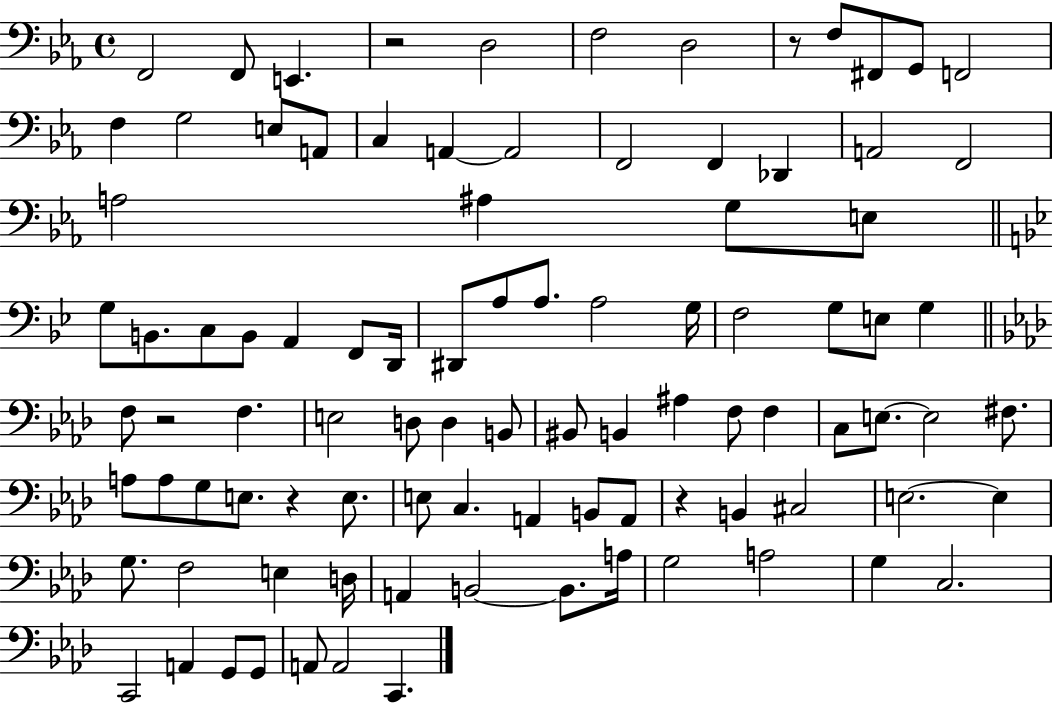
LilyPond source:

{
  \clef bass
  \time 4/4
  \defaultTimeSignature
  \key ees \major
  f,2 f,8 e,4. | r2 d2 | f2 d2 | r8 f8 fis,8 g,8 f,2 | \break f4 g2 e8 a,8 | c4 a,4~ a,2 | f,2 f,4 des,4 | a,2 f,2 | \break a2 ais4 g8 e8 | \bar "||" \break \key bes \major g8 b,8. c8 b,8 a,4 f,8 d,16 | dis,8 a8 a8. a2 g16 | f2 g8 e8 g4 | \bar "||" \break \key f \minor f8 r2 f4. | e2 d8 d4 b,8 | bis,8 b,4 ais4 f8 f4 | c8 e8.~ e2 fis8. | \break a8 a8 g8 e8. r4 e8. | e8 c4. a,4 b,8 a,8 | r4 b,4 cis2 | e2.~ e4 | \break g8. f2 e4 d16 | a,4 b,2~ b,8. a16 | g2 a2 | g4 c2. | \break c,2 a,4 g,8 g,8 | a,8 a,2 c,4. | \bar "|."
}